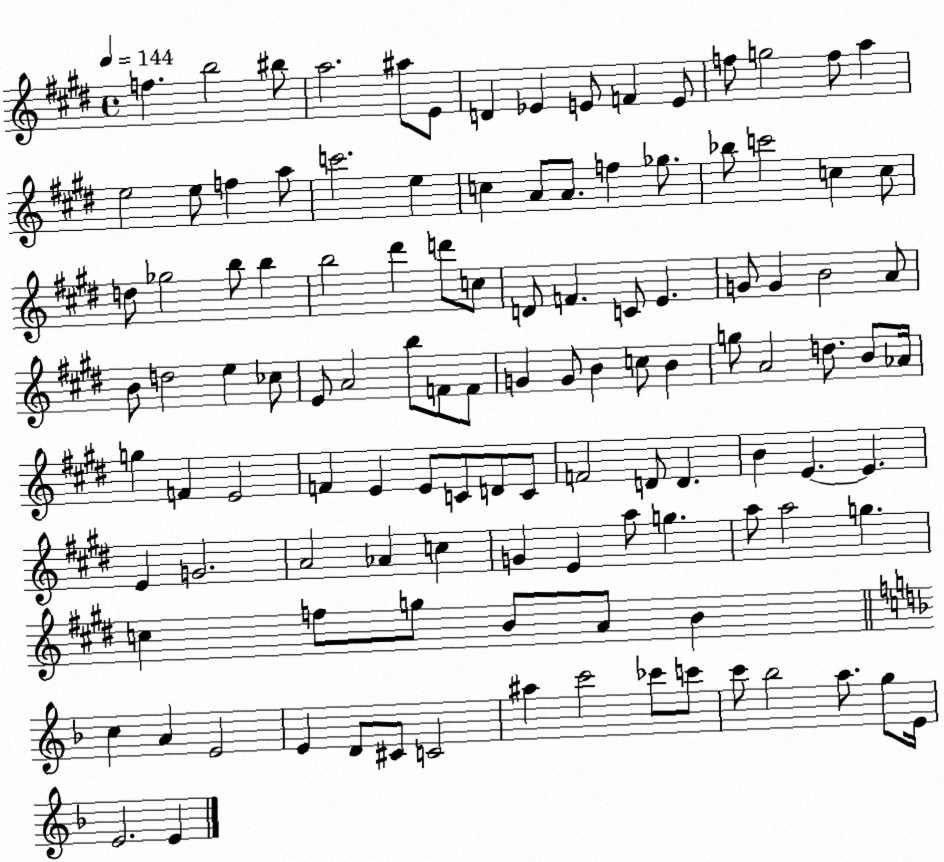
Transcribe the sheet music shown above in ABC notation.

X:1
T:
M:C
L:1/8
Q:1/4=144
K:E
=f3 b4 ^b | a6 ^a E | =D2 _E2 =E =F2 =E | =f =g4 =f a2 |
e4 e =f2 a | =c'6 e2 | =c2 A A3/2 =f2 _g3/2 | _b =c'4 =c2 =c |
=d _g4 b b2 | b4 d'2 =d' =c | =D =F3 =C E3 | =G =G2 B4 A |
B =d4 e2 _c | E A4 b =F =F | =G2 =G B2 =c B2 | =g A4 =d3/2 B _A/2 |
=g2 =F2 E4 | =F2 E2 E =C =D =C | =F4 =D =D3 | B2 E3- E3 |
E2 =G6 | A4 _A2 =c2 | =G2 E2 a =g3 | a a4 =g3 |
=c2 =f =g B A B2 ||
K:F
c2 A2 E4 | E2 D ^C =C4 | ^a2 c'4 _c' =c' | c' b4 a3/2 g E/2 |
E6 E2 |]